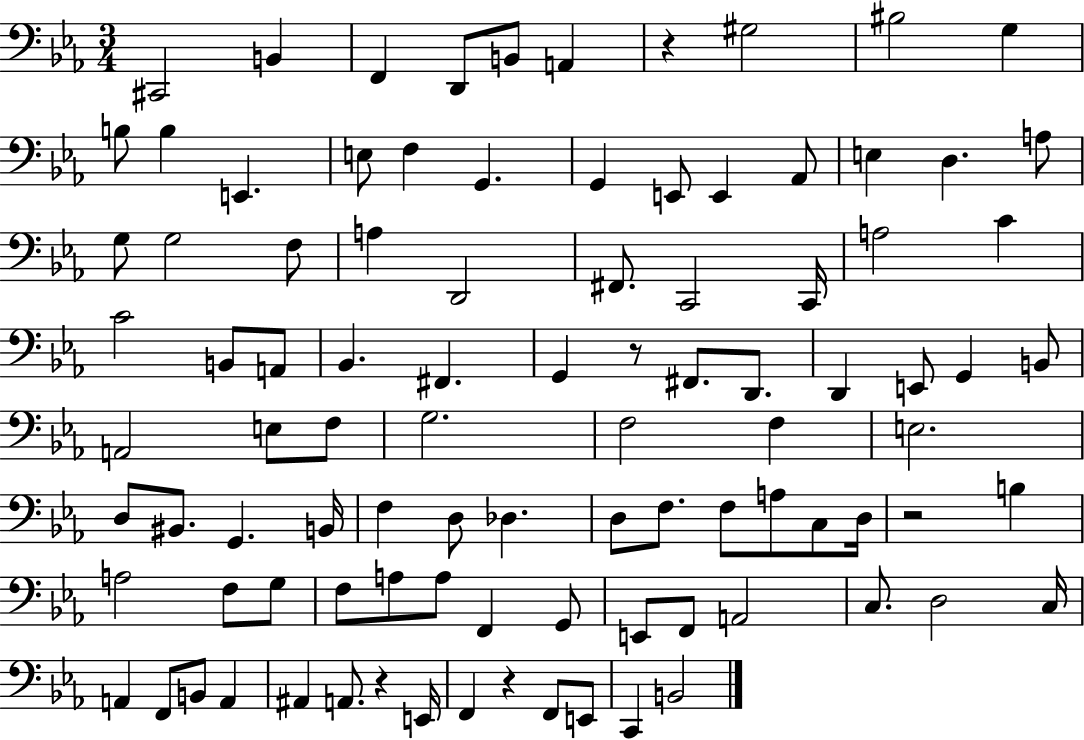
{
  \clef bass
  \numericTimeSignature
  \time 3/4
  \key ees \major
  cis,2 b,4 | f,4 d,8 b,8 a,4 | r4 gis2 | bis2 g4 | \break b8 b4 e,4. | e8 f4 g,4. | g,4 e,8 e,4 aes,8 | e4 d4. a8 | \break g8 g2 f8 | a4 d,2 | fis,8. c,2 c,16 | a2 c'4 | \break c'2 b,8 a,8 | bes,4. fis,4. | g,4 r8 fis,8. d,8. | d,4 e,8 g,4 b,8 | \break a,2 e8 f8 | g2. | f2 f4 | e2. | \break d8 bis,8. g,4. b,16 | f4 d8 des4. | d8 f8. f8 a8 c8 d16 | r2 b4 | \break a2 f8 g8 | f8 a8 a8 f,4 g,8 | e,8 f,8 a,2 | c8. d2 c16 | \break a,4 f,8 b,8 a,4 | ais,4 a,8. r4 e,16 | f,4 r4 f,8 e,8 | c,4 b,2 | \break \bar "|."
}